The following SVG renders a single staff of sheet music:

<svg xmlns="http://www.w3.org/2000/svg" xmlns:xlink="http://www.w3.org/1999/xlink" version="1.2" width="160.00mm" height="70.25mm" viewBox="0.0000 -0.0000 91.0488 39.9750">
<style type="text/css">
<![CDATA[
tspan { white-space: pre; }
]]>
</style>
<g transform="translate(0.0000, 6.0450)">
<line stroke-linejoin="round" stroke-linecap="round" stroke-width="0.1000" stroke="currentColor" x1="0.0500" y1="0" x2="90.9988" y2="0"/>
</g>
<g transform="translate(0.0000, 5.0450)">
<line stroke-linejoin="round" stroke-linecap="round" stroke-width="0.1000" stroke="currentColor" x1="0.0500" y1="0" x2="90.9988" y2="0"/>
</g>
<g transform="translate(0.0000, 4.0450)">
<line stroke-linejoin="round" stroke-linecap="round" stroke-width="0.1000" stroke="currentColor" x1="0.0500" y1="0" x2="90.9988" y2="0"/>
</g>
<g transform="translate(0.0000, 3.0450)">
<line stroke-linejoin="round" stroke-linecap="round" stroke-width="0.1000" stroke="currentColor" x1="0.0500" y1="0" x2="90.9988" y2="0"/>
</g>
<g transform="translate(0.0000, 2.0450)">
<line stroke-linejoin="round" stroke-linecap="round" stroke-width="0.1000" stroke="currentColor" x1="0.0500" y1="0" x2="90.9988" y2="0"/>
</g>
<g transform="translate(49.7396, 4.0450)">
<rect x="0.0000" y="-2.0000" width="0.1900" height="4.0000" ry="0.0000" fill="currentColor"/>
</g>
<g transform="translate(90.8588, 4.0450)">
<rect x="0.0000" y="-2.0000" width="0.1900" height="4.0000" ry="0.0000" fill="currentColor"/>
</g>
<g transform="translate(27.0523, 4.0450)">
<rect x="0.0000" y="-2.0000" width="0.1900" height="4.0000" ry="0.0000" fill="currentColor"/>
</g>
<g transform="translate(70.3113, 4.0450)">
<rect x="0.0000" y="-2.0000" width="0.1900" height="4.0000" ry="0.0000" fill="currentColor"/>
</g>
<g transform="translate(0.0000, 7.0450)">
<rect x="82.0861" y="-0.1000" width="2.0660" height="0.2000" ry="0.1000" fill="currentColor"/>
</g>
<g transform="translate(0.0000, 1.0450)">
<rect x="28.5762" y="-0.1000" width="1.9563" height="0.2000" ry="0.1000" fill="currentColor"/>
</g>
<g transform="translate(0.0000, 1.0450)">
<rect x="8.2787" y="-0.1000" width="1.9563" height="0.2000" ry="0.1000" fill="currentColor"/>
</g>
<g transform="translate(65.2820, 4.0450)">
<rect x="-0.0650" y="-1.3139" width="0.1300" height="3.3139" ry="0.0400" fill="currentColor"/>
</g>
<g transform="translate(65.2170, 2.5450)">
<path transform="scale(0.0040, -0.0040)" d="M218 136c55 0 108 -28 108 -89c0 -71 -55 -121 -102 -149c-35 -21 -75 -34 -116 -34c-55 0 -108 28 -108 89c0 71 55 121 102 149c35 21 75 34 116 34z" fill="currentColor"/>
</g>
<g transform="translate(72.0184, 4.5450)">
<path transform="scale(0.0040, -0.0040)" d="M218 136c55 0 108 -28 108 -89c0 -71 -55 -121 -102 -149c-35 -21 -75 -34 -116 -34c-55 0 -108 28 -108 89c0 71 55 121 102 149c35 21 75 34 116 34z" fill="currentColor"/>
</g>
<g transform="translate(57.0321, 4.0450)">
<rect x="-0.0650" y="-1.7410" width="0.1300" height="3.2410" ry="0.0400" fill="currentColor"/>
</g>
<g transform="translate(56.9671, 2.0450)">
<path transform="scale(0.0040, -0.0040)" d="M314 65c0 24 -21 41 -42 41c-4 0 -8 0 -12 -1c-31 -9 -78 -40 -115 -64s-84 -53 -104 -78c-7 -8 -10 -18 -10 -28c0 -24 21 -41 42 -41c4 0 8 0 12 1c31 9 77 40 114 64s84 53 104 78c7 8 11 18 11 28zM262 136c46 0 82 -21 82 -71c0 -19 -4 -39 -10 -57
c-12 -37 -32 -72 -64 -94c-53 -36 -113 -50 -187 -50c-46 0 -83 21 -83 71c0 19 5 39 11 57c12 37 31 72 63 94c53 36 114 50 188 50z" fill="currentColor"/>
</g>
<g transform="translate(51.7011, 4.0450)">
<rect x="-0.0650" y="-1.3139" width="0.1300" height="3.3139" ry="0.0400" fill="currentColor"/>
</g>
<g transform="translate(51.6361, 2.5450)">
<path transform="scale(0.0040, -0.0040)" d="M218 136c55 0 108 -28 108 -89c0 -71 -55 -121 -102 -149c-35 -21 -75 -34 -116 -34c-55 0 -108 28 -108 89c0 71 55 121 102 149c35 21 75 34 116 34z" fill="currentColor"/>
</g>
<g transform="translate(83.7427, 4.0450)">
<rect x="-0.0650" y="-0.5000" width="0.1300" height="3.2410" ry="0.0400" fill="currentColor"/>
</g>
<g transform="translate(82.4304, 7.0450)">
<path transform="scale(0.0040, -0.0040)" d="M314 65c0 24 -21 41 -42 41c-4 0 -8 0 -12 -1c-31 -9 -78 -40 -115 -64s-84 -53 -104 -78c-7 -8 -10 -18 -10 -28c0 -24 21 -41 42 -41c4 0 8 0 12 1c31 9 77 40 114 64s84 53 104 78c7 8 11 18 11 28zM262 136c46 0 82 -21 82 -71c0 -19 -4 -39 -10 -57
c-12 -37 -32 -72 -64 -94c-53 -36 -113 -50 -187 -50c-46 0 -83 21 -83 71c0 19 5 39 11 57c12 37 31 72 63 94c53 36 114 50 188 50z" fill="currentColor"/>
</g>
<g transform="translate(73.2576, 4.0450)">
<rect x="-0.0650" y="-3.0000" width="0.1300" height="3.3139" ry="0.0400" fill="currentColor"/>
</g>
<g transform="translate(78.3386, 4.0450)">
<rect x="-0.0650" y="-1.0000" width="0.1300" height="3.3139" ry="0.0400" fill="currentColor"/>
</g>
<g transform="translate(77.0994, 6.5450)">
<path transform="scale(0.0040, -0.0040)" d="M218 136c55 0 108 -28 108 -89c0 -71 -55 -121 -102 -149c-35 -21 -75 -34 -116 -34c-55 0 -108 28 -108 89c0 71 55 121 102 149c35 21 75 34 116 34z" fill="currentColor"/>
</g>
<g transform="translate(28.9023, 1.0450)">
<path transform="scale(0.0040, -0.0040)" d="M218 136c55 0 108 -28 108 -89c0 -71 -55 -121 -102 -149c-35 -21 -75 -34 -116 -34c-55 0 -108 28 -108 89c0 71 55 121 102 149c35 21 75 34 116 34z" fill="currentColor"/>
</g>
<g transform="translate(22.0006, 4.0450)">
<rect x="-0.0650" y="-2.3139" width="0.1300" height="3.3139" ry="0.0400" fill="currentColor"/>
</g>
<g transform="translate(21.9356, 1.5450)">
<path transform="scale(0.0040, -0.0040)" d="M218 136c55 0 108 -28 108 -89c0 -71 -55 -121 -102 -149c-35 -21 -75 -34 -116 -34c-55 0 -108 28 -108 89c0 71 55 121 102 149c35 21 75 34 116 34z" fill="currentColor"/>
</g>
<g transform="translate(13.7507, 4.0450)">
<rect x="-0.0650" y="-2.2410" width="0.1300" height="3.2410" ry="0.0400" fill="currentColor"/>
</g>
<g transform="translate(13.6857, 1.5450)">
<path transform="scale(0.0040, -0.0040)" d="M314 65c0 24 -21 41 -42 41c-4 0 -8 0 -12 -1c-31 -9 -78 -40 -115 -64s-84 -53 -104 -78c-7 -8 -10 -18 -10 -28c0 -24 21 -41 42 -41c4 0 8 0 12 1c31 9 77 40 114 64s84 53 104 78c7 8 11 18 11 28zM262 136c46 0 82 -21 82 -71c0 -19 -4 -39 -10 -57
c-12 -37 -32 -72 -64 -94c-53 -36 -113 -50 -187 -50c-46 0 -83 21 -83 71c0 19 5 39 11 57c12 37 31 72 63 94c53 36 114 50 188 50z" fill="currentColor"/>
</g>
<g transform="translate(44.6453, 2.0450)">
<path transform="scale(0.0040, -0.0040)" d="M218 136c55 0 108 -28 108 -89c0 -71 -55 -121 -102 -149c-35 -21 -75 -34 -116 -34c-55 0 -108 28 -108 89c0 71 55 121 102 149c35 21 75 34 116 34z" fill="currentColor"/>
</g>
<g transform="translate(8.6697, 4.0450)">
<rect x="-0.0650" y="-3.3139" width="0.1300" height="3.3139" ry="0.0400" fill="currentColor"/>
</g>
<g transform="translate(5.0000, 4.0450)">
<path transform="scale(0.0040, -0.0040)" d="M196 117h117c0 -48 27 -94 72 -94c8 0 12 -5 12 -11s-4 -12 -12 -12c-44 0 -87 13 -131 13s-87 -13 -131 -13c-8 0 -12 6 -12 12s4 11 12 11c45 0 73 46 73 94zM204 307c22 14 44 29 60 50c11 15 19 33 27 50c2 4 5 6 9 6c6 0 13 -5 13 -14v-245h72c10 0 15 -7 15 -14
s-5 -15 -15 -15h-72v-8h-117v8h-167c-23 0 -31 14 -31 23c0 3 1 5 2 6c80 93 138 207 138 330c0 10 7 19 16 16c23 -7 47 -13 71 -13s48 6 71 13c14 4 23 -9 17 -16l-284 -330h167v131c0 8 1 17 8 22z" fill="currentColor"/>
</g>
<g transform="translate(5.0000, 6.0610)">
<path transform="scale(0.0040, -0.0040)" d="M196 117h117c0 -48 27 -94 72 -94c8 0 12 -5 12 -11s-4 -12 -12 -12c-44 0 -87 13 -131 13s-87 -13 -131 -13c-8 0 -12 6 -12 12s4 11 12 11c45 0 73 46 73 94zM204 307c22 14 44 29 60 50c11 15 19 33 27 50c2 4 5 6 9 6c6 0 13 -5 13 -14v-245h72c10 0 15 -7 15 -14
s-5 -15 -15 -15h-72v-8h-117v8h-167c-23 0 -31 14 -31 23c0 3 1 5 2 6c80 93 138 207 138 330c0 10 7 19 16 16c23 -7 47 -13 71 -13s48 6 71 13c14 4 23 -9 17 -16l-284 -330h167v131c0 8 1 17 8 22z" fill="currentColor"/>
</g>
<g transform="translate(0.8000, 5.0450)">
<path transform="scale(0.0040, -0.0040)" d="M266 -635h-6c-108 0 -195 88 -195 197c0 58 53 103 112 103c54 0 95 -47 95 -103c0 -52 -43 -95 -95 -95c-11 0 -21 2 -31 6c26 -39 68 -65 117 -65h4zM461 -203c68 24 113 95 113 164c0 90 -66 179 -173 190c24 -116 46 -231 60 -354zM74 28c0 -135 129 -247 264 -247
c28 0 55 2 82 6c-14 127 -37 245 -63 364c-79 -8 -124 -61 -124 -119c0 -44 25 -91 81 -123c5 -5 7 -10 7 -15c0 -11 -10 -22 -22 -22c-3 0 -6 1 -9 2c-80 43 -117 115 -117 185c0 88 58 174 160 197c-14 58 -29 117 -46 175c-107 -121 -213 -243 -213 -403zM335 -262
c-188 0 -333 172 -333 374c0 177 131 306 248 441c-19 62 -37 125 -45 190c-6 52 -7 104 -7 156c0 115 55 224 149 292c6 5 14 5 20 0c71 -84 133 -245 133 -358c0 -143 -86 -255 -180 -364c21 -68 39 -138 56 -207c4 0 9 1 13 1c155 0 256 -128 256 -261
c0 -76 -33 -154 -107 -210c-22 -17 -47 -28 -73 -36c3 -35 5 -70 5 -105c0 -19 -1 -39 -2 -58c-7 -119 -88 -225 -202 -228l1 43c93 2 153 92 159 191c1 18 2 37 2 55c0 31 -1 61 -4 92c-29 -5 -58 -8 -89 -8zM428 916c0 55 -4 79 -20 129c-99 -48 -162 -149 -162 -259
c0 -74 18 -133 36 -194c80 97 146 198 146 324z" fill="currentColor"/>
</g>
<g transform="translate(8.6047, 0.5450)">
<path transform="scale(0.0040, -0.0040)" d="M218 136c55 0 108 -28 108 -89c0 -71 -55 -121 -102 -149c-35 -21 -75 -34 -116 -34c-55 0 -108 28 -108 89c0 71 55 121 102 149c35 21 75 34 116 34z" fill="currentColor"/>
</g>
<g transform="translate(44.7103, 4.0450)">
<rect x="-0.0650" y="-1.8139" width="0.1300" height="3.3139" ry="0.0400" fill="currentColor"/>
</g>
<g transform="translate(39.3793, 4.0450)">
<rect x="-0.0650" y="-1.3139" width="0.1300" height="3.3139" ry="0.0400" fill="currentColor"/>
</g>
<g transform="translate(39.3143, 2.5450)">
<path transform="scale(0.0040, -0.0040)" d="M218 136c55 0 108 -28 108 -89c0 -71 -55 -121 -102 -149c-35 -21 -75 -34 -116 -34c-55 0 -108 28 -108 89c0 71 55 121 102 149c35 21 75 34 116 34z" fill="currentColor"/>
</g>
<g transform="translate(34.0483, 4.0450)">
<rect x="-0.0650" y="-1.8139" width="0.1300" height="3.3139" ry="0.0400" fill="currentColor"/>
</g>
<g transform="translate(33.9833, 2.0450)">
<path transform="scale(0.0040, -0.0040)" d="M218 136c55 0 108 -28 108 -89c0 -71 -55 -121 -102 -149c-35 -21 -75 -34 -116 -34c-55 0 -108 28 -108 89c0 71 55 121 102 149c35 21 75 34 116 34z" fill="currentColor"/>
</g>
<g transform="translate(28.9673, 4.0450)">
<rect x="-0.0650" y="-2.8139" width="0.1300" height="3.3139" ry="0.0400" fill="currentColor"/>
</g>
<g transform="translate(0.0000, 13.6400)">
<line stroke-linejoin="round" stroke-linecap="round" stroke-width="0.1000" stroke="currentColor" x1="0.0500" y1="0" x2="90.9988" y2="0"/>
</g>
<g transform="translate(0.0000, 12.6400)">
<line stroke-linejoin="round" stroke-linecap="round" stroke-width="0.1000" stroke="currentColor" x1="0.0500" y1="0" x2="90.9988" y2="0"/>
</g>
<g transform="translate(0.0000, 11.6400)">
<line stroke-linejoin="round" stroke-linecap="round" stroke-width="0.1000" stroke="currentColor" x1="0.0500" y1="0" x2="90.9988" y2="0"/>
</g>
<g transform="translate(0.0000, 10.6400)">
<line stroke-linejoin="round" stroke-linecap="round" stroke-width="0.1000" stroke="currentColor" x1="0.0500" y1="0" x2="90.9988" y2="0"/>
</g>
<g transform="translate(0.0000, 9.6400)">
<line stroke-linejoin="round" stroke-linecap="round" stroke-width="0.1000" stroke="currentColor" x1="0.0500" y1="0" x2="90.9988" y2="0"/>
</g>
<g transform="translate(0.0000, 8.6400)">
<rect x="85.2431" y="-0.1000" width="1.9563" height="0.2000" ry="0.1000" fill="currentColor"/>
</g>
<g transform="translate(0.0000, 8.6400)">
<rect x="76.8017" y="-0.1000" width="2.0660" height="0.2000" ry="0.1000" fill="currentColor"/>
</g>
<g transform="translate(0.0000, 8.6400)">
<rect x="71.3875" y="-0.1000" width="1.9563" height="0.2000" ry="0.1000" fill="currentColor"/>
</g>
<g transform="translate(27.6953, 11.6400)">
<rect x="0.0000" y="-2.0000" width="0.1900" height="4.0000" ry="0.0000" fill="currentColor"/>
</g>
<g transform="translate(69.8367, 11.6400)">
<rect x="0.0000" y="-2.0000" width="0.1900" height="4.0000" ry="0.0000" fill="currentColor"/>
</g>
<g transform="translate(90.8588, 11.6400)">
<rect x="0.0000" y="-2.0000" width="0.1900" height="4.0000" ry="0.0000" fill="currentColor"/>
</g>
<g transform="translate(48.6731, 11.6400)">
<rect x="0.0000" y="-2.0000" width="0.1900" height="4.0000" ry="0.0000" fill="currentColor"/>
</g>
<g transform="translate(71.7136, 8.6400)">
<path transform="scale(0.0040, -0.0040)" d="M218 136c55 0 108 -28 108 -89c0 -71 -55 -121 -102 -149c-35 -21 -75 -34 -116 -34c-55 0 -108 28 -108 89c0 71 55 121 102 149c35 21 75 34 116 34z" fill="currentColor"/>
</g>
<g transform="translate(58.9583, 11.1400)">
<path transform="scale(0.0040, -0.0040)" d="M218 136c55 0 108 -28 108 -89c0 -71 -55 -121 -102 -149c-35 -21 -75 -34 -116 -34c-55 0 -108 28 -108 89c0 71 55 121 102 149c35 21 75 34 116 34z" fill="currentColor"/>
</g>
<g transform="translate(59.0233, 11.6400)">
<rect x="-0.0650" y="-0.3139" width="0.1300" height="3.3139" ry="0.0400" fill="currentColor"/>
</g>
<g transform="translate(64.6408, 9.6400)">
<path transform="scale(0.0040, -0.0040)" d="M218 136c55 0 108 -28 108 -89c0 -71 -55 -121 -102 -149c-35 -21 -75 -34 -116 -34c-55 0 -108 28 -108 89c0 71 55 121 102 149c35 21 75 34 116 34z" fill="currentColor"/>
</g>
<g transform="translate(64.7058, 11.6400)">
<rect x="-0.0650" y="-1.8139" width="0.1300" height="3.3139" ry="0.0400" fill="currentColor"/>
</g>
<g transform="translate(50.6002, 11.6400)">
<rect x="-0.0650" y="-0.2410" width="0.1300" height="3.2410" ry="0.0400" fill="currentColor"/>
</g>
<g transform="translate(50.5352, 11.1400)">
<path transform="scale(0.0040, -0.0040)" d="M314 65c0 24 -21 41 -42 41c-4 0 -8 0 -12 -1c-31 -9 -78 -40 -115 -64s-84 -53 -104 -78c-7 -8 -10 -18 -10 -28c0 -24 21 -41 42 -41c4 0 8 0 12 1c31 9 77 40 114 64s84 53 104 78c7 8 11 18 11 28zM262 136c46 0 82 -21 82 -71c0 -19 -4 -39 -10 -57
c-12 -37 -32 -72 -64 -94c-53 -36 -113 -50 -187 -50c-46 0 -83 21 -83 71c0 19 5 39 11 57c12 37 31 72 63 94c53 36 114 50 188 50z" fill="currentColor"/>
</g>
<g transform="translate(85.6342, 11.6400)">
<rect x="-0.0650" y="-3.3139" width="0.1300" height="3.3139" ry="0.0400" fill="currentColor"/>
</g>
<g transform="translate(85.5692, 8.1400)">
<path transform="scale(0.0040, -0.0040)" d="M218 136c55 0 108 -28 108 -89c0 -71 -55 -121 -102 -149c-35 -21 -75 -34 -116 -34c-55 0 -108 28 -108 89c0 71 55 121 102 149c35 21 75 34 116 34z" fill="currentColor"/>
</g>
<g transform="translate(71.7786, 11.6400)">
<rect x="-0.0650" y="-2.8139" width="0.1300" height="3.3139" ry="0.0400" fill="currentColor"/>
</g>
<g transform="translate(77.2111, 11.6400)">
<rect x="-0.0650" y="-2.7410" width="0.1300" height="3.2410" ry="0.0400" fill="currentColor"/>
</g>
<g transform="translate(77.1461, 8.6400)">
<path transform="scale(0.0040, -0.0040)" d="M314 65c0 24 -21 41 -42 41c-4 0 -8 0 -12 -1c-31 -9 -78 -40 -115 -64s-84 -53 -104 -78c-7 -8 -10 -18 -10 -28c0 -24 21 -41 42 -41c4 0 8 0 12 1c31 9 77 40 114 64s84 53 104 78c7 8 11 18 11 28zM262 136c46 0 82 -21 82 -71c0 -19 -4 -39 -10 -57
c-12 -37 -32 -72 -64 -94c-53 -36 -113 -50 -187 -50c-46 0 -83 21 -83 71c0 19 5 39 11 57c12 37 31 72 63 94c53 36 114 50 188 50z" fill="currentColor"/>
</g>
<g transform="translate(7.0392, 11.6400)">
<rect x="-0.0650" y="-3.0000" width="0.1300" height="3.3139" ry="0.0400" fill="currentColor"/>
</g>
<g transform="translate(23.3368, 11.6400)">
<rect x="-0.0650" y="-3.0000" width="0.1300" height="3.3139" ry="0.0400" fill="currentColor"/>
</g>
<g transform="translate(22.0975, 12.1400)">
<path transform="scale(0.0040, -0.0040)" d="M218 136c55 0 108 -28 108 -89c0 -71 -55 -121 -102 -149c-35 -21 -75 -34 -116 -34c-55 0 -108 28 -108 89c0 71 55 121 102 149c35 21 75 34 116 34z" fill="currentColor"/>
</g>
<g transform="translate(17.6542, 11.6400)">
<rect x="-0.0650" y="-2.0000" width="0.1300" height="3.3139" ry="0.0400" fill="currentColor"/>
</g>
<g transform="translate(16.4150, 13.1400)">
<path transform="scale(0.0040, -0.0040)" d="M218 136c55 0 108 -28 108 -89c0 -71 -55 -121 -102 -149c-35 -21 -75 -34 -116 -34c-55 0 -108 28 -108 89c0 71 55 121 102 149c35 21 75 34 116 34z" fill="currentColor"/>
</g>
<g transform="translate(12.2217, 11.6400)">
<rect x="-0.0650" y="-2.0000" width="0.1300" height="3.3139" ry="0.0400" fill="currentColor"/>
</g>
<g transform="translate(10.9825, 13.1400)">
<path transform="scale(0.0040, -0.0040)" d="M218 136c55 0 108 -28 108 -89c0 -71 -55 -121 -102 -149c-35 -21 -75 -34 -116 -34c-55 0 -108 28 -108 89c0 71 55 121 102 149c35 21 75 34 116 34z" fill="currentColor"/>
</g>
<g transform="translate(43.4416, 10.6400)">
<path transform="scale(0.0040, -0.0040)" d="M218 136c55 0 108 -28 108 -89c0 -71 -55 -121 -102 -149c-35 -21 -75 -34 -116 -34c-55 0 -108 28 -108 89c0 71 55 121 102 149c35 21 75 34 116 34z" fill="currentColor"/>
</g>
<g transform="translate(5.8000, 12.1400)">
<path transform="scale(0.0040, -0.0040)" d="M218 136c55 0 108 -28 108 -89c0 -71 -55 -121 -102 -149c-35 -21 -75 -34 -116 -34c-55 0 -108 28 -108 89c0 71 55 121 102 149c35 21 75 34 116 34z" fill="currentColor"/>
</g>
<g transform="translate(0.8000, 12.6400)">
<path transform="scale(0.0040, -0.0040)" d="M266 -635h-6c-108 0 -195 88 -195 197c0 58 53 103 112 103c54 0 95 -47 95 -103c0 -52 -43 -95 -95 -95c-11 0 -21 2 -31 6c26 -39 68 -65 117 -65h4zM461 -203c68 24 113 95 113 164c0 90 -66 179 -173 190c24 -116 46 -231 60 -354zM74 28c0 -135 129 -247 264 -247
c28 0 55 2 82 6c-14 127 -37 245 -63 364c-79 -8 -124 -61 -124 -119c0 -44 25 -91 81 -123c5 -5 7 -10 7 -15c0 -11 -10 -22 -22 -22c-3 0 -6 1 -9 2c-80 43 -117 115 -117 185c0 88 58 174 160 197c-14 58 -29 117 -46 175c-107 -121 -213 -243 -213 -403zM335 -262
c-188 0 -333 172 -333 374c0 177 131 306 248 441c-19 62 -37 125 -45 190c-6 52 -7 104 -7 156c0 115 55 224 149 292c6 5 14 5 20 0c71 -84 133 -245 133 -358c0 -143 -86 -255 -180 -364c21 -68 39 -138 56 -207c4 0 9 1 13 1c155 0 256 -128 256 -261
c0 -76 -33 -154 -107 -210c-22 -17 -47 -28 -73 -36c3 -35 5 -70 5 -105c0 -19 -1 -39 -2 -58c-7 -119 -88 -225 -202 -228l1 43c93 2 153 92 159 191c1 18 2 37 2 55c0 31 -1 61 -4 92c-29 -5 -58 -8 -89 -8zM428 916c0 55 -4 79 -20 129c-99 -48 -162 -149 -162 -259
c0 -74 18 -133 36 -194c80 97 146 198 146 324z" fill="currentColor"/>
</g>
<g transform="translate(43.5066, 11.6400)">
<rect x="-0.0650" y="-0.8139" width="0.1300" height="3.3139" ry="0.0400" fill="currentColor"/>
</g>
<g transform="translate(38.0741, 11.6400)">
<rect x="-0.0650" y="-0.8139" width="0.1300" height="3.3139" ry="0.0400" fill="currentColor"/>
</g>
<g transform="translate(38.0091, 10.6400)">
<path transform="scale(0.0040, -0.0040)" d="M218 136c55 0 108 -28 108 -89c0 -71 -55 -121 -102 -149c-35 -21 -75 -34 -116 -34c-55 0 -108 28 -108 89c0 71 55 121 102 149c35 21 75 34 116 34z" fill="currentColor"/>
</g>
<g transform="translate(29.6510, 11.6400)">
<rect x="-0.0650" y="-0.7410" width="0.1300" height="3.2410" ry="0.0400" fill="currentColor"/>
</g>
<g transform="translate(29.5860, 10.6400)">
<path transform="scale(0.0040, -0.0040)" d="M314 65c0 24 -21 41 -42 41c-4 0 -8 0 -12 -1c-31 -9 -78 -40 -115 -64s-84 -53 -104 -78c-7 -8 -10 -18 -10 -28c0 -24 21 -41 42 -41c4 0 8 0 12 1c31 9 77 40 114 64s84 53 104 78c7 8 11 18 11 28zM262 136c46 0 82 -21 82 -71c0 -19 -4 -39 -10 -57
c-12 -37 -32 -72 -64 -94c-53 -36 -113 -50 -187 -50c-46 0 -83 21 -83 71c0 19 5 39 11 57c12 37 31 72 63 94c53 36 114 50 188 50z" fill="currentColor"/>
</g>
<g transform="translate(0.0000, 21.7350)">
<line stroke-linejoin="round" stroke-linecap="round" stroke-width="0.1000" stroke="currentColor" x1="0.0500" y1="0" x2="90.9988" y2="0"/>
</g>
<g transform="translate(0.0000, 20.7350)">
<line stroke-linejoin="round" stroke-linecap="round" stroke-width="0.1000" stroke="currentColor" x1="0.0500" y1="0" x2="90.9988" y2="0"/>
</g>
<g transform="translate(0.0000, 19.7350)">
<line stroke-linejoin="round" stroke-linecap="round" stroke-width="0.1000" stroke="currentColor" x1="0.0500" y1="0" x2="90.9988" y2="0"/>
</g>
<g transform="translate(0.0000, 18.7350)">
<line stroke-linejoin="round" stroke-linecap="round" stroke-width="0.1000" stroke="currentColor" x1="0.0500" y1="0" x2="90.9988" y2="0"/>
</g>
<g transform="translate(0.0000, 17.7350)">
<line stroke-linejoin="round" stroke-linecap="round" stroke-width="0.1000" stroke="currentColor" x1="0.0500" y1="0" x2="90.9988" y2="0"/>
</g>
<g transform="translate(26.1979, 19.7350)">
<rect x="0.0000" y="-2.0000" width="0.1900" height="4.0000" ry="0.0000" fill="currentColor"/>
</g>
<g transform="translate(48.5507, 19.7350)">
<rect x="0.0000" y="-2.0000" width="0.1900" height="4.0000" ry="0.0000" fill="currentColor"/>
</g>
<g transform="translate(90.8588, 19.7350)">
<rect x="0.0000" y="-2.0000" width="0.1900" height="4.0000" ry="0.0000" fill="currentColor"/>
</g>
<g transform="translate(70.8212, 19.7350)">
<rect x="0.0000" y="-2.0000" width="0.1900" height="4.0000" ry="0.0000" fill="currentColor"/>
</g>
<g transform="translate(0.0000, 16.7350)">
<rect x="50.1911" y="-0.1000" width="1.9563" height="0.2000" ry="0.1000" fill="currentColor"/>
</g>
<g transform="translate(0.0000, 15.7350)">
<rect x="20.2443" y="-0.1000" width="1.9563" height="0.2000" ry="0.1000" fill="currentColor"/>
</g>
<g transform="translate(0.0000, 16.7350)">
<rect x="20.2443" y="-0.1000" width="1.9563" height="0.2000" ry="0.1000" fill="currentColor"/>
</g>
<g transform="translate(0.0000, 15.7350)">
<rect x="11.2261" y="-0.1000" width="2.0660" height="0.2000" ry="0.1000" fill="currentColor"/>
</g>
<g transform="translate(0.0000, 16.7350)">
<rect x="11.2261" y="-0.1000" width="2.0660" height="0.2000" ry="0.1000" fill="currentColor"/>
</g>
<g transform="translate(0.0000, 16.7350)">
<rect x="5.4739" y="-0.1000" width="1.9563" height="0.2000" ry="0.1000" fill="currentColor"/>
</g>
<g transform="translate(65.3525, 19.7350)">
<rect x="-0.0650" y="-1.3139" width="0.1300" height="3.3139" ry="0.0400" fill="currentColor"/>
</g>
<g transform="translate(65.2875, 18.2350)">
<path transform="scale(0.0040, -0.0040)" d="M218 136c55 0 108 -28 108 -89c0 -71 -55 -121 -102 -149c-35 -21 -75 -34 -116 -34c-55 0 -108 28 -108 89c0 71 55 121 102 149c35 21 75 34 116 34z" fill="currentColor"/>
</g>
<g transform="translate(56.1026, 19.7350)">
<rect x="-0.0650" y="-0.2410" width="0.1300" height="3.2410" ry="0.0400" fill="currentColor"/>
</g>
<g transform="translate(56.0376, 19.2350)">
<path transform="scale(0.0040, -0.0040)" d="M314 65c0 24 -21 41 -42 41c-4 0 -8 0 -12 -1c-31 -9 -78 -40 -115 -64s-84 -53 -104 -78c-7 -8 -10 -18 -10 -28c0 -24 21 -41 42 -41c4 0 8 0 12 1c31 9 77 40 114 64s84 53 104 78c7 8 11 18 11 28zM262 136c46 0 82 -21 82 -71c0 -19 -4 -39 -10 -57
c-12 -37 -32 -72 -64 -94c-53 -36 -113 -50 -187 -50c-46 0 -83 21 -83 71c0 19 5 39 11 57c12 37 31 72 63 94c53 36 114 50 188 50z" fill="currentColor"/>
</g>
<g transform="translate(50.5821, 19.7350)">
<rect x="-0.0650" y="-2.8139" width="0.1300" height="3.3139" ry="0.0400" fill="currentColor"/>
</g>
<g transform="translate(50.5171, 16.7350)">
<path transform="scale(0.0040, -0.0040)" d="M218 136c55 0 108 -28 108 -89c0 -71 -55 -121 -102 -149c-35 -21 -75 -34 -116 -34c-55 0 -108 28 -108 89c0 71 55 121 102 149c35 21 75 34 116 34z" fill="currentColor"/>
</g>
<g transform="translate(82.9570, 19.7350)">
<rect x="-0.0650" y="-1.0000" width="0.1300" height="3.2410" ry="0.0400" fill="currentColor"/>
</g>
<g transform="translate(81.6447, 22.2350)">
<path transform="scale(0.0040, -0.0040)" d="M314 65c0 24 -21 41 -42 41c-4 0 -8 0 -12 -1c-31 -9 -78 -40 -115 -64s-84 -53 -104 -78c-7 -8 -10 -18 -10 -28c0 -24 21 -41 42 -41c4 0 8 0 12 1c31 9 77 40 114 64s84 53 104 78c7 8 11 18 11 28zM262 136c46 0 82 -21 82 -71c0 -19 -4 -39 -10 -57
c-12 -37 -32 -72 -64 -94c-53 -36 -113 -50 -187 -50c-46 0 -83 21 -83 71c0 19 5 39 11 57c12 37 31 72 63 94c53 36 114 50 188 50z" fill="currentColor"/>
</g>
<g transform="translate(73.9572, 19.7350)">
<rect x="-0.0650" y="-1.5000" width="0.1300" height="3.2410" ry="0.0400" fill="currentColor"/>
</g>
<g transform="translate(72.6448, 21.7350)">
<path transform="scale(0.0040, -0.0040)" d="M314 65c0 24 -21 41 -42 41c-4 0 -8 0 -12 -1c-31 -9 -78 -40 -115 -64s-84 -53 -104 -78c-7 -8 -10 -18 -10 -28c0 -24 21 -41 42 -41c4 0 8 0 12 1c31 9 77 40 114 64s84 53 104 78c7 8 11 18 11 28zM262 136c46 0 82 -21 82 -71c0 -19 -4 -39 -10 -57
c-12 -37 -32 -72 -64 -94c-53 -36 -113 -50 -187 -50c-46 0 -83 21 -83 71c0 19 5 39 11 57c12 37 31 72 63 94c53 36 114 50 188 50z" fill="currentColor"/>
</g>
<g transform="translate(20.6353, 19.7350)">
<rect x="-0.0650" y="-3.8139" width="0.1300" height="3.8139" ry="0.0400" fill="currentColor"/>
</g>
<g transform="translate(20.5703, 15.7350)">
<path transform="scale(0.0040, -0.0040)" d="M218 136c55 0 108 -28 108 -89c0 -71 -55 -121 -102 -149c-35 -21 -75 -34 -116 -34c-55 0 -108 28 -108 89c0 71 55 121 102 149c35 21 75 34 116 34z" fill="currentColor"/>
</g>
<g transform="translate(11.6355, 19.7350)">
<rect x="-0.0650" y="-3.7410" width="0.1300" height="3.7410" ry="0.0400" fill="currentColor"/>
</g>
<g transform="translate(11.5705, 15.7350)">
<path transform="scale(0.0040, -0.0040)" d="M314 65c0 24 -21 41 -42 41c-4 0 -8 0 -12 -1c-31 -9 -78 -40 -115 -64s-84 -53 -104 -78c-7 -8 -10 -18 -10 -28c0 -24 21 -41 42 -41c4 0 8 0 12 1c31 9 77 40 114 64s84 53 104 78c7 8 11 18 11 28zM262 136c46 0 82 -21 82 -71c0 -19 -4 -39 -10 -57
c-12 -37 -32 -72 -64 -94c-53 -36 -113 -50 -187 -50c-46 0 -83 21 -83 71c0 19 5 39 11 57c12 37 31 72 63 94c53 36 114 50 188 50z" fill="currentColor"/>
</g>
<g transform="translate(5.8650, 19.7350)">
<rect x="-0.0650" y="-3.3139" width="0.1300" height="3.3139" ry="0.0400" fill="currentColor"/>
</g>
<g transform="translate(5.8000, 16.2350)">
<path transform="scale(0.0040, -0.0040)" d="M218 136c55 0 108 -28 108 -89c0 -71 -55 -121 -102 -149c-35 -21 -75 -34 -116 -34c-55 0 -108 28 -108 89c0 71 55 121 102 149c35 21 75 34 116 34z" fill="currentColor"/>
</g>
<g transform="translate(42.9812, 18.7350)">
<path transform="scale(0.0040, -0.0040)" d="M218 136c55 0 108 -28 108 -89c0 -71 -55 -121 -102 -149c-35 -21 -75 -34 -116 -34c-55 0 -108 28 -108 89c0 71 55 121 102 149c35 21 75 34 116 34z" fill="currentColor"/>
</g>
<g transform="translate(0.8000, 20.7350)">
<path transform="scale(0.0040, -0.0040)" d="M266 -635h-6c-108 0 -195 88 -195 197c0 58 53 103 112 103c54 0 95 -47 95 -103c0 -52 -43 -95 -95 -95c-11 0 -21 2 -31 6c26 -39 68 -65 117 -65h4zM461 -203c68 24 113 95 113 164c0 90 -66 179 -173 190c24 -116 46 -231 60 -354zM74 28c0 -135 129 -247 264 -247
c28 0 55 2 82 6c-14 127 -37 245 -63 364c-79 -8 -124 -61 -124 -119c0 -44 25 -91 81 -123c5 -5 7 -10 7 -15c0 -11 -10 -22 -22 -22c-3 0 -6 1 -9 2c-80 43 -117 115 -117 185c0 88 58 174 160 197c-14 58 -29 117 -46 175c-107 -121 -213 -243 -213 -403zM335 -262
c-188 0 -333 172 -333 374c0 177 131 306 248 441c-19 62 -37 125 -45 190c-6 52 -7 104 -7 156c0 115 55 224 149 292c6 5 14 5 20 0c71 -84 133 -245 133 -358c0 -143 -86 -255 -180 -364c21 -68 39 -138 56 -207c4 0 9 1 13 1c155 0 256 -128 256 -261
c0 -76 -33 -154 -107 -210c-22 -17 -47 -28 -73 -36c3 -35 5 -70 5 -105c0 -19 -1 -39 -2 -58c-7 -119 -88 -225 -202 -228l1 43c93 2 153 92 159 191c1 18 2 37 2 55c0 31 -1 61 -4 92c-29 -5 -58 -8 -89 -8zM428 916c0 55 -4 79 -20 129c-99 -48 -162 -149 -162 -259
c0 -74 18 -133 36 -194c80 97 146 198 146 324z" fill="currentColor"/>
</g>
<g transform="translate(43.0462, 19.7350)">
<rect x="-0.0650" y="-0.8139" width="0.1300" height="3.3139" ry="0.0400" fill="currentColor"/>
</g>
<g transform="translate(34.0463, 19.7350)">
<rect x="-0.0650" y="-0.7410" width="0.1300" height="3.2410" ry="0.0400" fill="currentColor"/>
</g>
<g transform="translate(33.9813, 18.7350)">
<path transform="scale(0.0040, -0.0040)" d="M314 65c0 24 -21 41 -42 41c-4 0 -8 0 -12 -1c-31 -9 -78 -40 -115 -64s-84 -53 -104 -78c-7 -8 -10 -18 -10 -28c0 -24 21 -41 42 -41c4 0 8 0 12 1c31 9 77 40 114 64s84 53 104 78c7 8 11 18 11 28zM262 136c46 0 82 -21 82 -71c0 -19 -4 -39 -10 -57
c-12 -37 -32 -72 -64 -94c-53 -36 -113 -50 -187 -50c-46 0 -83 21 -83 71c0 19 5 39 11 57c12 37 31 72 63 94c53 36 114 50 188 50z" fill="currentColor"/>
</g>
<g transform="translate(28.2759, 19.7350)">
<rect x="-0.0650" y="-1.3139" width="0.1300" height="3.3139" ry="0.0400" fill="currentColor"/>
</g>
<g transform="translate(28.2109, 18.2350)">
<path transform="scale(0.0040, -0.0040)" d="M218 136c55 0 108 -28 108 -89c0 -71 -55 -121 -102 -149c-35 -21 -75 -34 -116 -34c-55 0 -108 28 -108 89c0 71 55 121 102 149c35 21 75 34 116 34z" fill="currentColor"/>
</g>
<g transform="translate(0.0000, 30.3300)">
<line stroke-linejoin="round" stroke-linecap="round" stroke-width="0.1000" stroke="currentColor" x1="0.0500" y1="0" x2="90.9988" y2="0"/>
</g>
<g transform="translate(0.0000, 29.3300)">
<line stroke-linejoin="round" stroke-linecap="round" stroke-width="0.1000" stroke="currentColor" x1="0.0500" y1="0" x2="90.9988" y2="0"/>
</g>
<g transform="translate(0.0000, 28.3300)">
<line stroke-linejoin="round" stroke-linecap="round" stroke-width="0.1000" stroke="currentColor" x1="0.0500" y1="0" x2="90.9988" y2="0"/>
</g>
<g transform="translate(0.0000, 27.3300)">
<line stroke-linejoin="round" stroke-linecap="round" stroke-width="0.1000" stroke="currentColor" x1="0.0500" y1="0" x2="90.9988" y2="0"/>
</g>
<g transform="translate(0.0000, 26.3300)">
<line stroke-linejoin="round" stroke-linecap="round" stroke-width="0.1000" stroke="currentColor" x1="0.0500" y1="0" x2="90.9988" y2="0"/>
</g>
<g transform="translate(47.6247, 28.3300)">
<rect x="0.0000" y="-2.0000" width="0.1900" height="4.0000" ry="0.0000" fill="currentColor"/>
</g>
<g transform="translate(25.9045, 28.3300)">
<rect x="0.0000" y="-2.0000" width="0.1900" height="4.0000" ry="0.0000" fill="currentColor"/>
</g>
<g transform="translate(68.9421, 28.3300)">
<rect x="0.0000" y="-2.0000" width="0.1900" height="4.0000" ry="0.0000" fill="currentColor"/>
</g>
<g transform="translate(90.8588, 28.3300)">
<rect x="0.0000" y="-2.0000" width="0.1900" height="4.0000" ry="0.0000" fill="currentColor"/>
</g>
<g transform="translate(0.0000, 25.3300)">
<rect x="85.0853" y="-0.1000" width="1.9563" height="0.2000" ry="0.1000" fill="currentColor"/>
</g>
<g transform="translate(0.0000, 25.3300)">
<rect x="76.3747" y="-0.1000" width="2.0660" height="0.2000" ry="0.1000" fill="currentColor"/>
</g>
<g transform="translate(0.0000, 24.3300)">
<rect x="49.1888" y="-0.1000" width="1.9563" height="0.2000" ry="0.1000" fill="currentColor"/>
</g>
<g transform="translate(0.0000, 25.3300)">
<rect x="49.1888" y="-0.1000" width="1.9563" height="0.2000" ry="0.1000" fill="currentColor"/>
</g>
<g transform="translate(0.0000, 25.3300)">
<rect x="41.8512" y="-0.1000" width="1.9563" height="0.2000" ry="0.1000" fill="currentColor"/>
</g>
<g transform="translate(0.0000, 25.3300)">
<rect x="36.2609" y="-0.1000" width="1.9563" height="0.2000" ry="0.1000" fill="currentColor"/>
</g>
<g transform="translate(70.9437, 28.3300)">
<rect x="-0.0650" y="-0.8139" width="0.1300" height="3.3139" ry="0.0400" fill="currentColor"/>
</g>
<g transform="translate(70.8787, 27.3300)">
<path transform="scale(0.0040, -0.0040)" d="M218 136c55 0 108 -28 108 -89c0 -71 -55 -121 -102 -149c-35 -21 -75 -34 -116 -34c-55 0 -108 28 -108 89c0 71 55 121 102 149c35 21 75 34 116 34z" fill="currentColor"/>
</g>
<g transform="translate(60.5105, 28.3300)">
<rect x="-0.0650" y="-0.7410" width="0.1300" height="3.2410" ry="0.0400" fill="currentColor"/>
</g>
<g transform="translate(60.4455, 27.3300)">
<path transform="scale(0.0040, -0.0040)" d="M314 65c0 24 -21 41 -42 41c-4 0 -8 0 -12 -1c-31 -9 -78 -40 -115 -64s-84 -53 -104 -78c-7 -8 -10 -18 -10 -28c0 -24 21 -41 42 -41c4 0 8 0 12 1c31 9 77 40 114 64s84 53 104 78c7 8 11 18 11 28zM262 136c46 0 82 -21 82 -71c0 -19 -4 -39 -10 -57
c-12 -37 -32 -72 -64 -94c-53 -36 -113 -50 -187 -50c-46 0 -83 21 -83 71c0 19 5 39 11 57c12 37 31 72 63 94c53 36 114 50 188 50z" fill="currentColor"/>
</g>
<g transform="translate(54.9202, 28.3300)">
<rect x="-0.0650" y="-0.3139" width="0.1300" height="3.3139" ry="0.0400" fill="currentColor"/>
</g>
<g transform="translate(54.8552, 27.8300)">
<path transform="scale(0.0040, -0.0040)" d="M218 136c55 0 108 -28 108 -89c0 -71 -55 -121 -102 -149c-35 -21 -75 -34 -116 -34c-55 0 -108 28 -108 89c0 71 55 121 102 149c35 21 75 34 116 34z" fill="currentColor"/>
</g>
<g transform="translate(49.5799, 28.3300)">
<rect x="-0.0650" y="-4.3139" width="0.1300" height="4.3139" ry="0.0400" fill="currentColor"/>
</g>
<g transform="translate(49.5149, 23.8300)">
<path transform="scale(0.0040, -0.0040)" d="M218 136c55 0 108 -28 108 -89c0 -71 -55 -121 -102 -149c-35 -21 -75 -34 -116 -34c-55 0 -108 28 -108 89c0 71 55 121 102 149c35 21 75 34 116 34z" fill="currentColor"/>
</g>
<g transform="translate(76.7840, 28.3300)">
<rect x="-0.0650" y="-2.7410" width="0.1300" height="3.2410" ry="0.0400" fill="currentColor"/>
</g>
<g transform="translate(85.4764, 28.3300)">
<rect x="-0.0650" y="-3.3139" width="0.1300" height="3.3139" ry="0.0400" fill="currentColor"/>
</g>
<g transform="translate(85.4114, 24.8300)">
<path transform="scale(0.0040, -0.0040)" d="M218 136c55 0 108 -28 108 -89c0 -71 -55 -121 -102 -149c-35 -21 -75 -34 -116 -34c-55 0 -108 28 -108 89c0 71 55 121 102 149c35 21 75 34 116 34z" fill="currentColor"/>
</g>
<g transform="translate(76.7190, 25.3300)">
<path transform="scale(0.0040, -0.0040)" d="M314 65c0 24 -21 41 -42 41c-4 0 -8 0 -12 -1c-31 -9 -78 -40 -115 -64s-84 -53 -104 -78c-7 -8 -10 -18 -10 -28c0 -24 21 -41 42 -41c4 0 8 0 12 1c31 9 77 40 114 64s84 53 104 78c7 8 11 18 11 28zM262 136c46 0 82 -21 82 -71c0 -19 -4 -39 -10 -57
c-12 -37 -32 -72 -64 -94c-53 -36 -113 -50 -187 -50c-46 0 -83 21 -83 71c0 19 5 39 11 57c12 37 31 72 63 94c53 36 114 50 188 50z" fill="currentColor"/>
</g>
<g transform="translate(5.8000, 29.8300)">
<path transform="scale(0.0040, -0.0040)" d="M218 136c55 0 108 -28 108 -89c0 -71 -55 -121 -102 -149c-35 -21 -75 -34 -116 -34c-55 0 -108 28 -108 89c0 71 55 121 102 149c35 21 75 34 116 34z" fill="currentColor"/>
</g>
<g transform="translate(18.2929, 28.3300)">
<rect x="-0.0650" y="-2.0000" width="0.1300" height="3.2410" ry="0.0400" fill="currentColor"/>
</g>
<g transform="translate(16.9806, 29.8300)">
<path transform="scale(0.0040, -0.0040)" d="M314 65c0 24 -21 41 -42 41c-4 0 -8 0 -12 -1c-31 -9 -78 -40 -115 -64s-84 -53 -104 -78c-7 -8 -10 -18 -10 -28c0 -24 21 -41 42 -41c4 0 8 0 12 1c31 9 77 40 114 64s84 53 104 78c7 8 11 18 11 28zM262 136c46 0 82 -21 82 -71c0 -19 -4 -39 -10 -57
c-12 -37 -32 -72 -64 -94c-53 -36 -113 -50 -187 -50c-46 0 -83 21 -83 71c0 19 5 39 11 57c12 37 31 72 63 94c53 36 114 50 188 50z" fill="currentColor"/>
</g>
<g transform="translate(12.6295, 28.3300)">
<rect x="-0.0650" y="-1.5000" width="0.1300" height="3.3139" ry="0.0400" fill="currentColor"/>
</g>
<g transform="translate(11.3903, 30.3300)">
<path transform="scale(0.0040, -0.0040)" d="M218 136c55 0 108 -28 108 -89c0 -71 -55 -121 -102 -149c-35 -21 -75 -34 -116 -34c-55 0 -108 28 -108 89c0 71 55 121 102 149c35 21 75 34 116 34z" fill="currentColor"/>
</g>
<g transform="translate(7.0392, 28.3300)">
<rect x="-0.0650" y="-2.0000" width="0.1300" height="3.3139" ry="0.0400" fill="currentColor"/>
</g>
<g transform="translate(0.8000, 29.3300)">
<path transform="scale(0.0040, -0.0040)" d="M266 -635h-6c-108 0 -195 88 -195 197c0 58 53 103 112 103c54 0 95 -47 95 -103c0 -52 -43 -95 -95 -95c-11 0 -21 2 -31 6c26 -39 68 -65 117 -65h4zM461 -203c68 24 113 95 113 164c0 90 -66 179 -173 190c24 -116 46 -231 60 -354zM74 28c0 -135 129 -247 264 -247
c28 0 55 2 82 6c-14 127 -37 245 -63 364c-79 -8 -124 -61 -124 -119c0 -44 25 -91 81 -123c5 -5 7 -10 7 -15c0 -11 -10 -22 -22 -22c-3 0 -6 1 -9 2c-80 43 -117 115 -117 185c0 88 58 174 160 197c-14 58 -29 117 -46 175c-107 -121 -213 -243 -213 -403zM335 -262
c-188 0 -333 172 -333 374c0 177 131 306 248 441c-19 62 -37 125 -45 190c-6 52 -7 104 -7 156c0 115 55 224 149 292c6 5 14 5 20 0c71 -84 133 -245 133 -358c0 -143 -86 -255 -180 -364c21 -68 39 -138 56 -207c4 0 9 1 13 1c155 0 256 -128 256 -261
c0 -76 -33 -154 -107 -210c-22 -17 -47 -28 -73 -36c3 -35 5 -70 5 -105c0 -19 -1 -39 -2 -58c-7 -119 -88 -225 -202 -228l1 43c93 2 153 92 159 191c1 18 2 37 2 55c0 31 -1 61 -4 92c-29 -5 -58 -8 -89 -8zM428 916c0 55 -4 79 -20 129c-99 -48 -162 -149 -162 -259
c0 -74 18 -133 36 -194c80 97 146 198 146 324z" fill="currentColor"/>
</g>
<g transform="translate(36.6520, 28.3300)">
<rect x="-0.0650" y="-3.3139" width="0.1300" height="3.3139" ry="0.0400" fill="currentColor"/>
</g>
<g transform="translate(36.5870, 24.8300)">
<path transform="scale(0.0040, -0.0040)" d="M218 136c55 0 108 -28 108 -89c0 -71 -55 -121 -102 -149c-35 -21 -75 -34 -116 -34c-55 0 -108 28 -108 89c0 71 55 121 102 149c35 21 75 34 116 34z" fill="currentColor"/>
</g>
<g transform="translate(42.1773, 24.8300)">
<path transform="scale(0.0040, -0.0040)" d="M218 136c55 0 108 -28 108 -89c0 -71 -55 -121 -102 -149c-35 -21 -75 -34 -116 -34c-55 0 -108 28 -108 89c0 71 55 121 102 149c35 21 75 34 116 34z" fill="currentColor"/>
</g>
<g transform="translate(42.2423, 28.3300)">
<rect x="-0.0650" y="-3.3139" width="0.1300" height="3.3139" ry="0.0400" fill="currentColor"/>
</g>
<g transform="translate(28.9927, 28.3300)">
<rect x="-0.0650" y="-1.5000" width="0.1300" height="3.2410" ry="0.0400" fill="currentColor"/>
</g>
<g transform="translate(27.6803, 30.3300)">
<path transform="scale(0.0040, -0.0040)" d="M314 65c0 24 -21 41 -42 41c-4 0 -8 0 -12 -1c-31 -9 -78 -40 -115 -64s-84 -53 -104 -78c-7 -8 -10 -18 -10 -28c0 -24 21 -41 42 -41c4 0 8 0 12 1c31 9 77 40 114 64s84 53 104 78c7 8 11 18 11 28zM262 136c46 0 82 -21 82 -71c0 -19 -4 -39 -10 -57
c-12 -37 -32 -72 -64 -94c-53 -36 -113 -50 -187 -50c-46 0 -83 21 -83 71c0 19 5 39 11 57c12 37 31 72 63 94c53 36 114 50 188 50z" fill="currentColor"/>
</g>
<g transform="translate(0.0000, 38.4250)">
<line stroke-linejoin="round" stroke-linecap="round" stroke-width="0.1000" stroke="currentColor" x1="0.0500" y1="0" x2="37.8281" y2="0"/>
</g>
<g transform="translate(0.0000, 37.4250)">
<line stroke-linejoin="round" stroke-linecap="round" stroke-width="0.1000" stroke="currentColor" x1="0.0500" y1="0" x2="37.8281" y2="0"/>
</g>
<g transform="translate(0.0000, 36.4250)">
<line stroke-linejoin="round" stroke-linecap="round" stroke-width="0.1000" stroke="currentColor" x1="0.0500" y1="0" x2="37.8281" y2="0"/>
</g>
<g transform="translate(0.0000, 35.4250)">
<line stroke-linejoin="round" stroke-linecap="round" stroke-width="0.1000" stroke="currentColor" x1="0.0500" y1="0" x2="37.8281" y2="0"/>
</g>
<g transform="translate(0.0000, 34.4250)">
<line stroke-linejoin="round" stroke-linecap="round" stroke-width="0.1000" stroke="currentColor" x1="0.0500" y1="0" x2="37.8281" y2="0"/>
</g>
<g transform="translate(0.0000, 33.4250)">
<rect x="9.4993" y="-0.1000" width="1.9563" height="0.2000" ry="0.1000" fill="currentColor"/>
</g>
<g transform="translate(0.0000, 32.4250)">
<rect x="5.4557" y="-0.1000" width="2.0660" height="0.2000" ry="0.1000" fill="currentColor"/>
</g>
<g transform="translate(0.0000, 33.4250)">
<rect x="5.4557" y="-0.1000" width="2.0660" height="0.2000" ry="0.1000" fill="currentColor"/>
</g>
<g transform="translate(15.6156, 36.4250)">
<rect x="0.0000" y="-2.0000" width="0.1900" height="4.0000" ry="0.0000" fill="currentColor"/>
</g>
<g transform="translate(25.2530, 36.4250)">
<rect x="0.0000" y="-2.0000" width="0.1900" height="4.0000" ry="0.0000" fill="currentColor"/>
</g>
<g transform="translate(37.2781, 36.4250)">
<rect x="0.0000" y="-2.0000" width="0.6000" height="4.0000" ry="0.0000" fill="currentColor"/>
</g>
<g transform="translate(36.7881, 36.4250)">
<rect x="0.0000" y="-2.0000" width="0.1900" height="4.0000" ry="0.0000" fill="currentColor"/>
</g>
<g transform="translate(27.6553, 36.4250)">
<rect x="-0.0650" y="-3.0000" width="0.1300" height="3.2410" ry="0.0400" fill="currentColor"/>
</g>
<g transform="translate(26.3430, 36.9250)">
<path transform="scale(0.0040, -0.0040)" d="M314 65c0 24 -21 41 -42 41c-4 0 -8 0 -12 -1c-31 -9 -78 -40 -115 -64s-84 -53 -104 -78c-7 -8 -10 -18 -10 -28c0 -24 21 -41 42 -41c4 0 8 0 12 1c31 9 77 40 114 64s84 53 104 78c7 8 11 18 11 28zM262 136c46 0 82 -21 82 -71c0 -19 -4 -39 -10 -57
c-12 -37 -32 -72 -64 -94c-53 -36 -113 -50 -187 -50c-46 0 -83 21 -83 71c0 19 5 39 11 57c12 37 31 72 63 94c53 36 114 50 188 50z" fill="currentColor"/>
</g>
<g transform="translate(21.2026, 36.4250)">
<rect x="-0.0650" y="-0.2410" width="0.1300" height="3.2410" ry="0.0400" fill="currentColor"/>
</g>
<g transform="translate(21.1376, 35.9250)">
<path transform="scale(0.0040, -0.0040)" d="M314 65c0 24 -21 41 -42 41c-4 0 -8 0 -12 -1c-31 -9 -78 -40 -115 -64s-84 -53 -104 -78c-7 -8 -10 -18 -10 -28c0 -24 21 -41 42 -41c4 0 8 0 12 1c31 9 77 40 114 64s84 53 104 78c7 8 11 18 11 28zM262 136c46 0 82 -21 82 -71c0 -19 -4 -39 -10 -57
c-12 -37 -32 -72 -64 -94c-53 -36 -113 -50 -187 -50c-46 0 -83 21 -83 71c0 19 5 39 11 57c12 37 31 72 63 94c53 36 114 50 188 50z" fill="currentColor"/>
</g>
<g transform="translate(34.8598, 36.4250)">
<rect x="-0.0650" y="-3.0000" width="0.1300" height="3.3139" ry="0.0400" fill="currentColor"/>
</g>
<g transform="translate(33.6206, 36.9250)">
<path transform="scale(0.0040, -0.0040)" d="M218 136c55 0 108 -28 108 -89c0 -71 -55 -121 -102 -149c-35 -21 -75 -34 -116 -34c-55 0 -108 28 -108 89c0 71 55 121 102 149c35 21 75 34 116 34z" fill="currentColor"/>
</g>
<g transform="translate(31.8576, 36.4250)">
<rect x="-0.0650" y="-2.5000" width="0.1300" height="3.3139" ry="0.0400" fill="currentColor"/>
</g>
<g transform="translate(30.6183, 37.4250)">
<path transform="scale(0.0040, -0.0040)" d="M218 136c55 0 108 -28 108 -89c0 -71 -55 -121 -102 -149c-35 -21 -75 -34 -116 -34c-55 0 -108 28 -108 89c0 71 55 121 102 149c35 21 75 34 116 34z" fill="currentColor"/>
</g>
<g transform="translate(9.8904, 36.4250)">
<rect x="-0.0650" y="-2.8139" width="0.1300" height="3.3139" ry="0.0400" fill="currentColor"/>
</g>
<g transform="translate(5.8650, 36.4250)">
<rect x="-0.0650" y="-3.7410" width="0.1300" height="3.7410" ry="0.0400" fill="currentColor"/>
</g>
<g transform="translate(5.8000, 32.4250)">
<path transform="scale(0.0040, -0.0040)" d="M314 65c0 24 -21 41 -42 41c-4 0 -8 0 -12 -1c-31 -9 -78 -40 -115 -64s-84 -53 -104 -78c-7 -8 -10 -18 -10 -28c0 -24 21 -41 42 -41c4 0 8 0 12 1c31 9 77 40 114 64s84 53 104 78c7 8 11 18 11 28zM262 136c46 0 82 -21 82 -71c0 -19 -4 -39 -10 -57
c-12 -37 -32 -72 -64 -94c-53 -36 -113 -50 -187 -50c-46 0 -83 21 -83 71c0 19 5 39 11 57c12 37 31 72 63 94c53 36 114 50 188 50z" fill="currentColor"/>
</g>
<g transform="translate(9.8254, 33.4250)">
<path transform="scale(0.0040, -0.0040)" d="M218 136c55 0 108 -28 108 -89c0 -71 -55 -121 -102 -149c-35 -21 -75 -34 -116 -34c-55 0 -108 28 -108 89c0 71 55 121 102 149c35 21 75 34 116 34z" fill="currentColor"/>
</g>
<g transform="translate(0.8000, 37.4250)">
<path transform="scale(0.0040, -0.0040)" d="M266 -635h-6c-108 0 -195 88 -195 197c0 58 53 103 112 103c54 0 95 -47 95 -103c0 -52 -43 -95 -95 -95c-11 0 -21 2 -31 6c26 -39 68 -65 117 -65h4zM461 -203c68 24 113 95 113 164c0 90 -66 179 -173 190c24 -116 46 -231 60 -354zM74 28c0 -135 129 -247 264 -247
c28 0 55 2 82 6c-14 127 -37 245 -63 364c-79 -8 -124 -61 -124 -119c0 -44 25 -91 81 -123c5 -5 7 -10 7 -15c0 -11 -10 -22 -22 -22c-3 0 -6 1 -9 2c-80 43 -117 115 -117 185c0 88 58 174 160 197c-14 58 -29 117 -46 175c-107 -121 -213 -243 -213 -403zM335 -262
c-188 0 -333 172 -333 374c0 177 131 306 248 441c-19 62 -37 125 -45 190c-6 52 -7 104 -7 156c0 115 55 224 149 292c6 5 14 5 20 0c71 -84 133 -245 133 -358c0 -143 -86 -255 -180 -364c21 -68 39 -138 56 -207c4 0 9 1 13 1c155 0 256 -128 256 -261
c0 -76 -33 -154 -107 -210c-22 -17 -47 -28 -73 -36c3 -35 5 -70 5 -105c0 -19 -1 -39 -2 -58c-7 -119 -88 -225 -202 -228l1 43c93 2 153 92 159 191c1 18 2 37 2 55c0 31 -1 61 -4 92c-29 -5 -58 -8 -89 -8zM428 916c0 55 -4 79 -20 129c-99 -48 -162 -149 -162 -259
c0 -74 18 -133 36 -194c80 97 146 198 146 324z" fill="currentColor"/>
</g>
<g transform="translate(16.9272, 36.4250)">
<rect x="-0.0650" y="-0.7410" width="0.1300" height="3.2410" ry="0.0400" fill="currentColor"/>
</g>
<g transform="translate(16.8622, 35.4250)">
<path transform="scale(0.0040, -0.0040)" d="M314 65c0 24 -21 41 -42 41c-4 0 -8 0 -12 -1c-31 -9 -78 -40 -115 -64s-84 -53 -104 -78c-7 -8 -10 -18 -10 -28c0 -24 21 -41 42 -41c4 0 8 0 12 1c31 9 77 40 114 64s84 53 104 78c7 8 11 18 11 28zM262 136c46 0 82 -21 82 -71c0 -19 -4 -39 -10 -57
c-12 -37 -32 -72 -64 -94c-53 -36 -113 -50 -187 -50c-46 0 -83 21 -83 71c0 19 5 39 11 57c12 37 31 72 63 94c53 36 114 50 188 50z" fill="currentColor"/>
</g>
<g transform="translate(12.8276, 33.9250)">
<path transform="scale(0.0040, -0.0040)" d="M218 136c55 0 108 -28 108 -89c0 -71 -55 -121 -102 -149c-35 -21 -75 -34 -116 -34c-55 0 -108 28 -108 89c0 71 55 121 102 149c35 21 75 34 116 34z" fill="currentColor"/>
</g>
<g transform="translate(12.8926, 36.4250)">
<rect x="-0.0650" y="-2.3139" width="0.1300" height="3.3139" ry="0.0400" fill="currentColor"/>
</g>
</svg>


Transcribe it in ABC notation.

X:1
T:
M:4/4
L:1/8
K:C
b2 g4 g2 | a2 f2 e2 f2 | e2 f4 e2 | A2 D2 C4 |
A2 F2 F2 A2 | d4 d2 d2 | c4 c2 f2 | a2 a4 b2 |
b2 c'4 c'2 | e2 d4 d2 | a2 c4 e2 | E4 D4 |
F2 E2 F4 | E4 b2 b2 | d'2 c2 d4 | d2 a4 b2 |
c'4 a2 g2 | d4 c4 | A4 G2 A2 |]